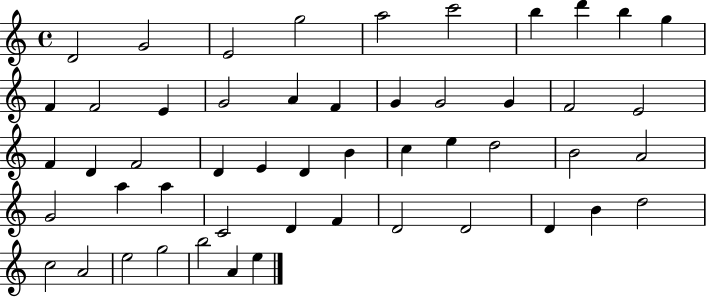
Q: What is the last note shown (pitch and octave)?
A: E5